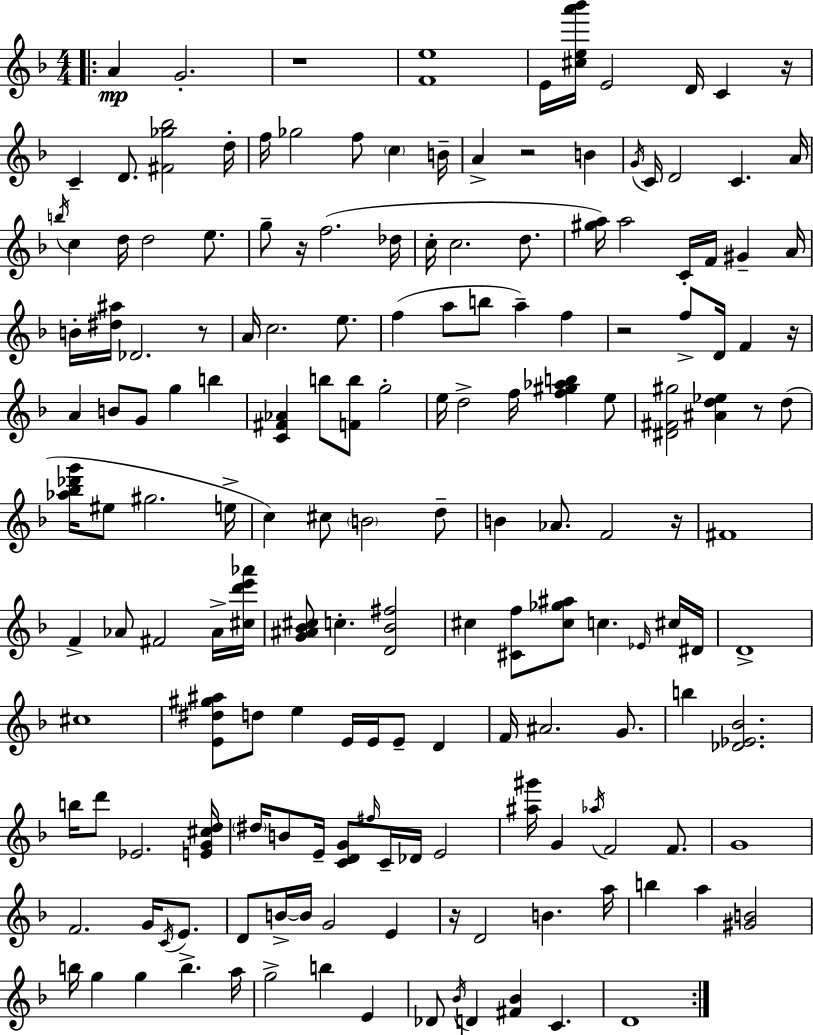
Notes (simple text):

A4/q G4/h. R/w [F4,E5]/w E4/s [C#5,E5,A6,Bb6]/s E4/h D4/s C4/q R/s C4/q D4/e. [F#4,Gb5,Bb5]/h D5/s F5/s Gb5/h F5/e C5/q B4/s A4/q R/h B4/q {G4/s} C4/s D4/h C4/q. A4/s {B5/s} C5/q D5/s D5/h E5/e. G5/e R/s F5/h. Db5/s C5/s C5/h. D5/e. [G#5,A5]/s A5/h C4/s F4/s G#4/q A4/s B4/s [D#5,A#5]/s Db4/h. R/e A4/s C5/h. E5/e. F5/q A5/e B5/e A5/q F5/q R/h F5/e D4/s F4/q R/s A4/q B4/e G4/e G5/q B5/q [C4,F#4,Ab4]/q B5/e [F4,B5]/e G5/h E5/s D5/h F5/s [F5,G#5,Ab5,B5]/q E5/e [D#4,F#4,G#5]/h [A#4,D5,Eb5]/q R/e D5/e [Ab5,Bb5,Db6,G6]/s E#5/e G#5/h. E5/s C5/q C#5/e B4/h D5/e B4/q Ab4/e. F4/h R/s F#4/w F4/q Ab4/e F#4/h Ab4/s [C#5,D6,E6,Ab6]/s [G4,A#4,Bb4,C#5]/e C5/q. [D4,Bb4,F#5]/h C#5/q [C#4,F5]/e [C#5,Gb5,A#5]/e C5/q. {Eb4/s} C#5/s D#4/s D4/w C#5/w [E4,D#5,G#5,A#5]/e D5/e E5/q E4/s E4/s E4/e D4/q F4/s A#4/h. G4/e. B5/q [Db4,Eb4,Bb4]/h. B5/s D6/e Eb4/h. [E4,G4,C#5,D5]/s D#5/s B4/e E4/s [C4,D4,G4]/e {F#5/s} C4/s Db4/s E4/h [A#5,G#6]/s G4/q {Ab5/s} F4/h F4/e. G4/w F4/h. G4/s {C4/s} E4/e. D4/e B4/s B4/s G4/h E4/q R/s D4/h B4/q. A5/s B5/q A5/q [G#4,B4]/h B5/s G5/q G5/q B5/q. A5/s G5/h B5/q E4/q Db4/e {Bb4/s} D4/q [F#4,Bb4]/q C4/q. D4/w